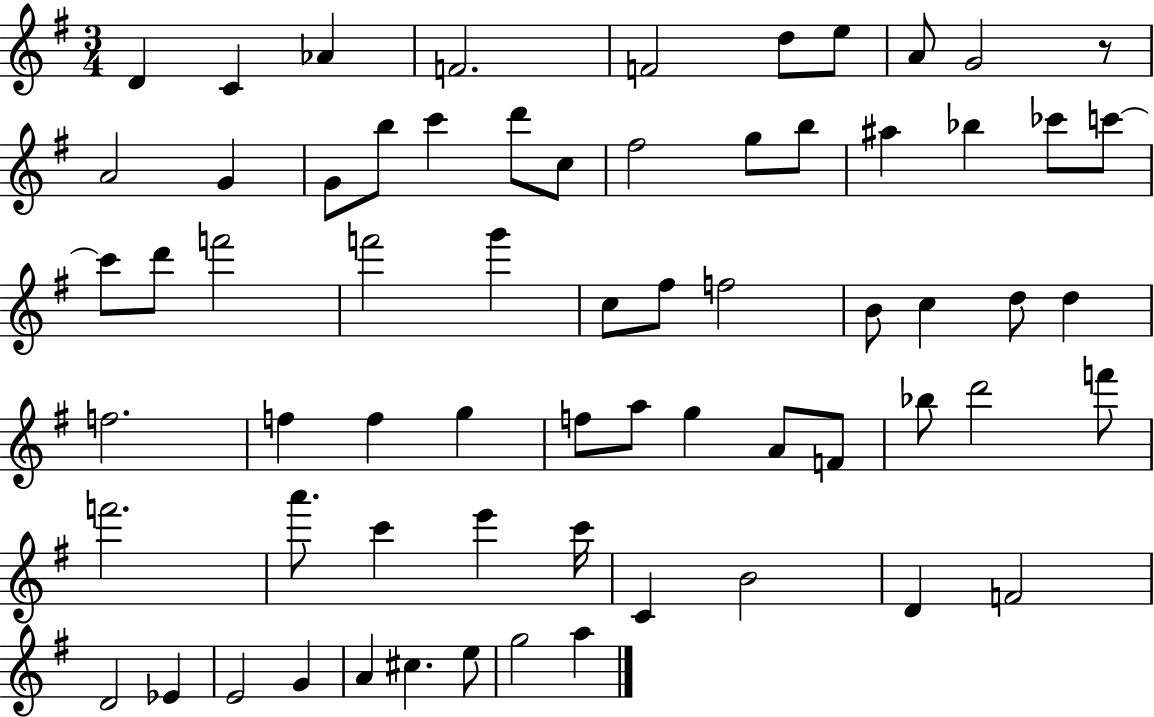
D4/q C4/q Ab4/q F4/h. F4/h D5/e E5/e A4/e G4/h R/e A4/h G4/q G4/e B5/e C6/q D6/e C5/e F#5/h G5/e B5/e A#5/q Bb5/q Cb6/e C6/e C6/e D6/e F6/h F6/h G6/q C5/e F#5/e F5/h B4/e C5/q D5/e D5/q F5/h. F5/q F5/q G5/q F5/e A5/e G5/q A4/e F4/e Bb5/e D6/h F6/e F6/h. A6/e. C6/q E6/q C6/s C4/q B4/h D4/q F4/h D4/h Eb4/q E4/h G4/q A4/q C#5/q. E5/e G5/h A5/q